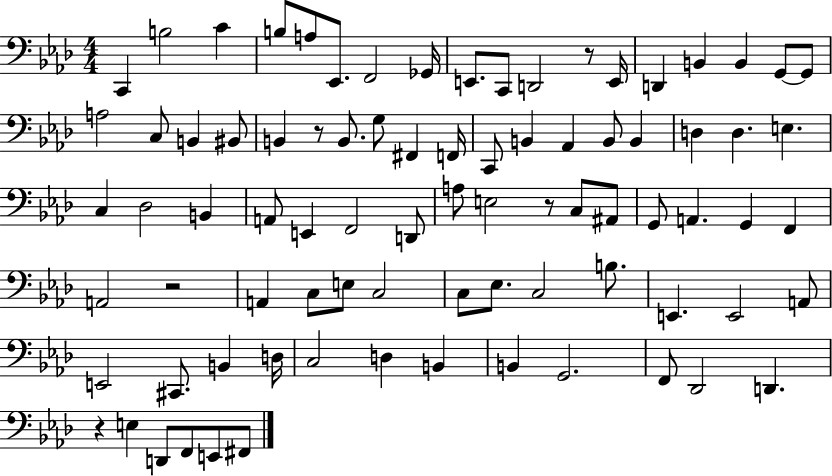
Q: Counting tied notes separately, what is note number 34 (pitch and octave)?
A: E3